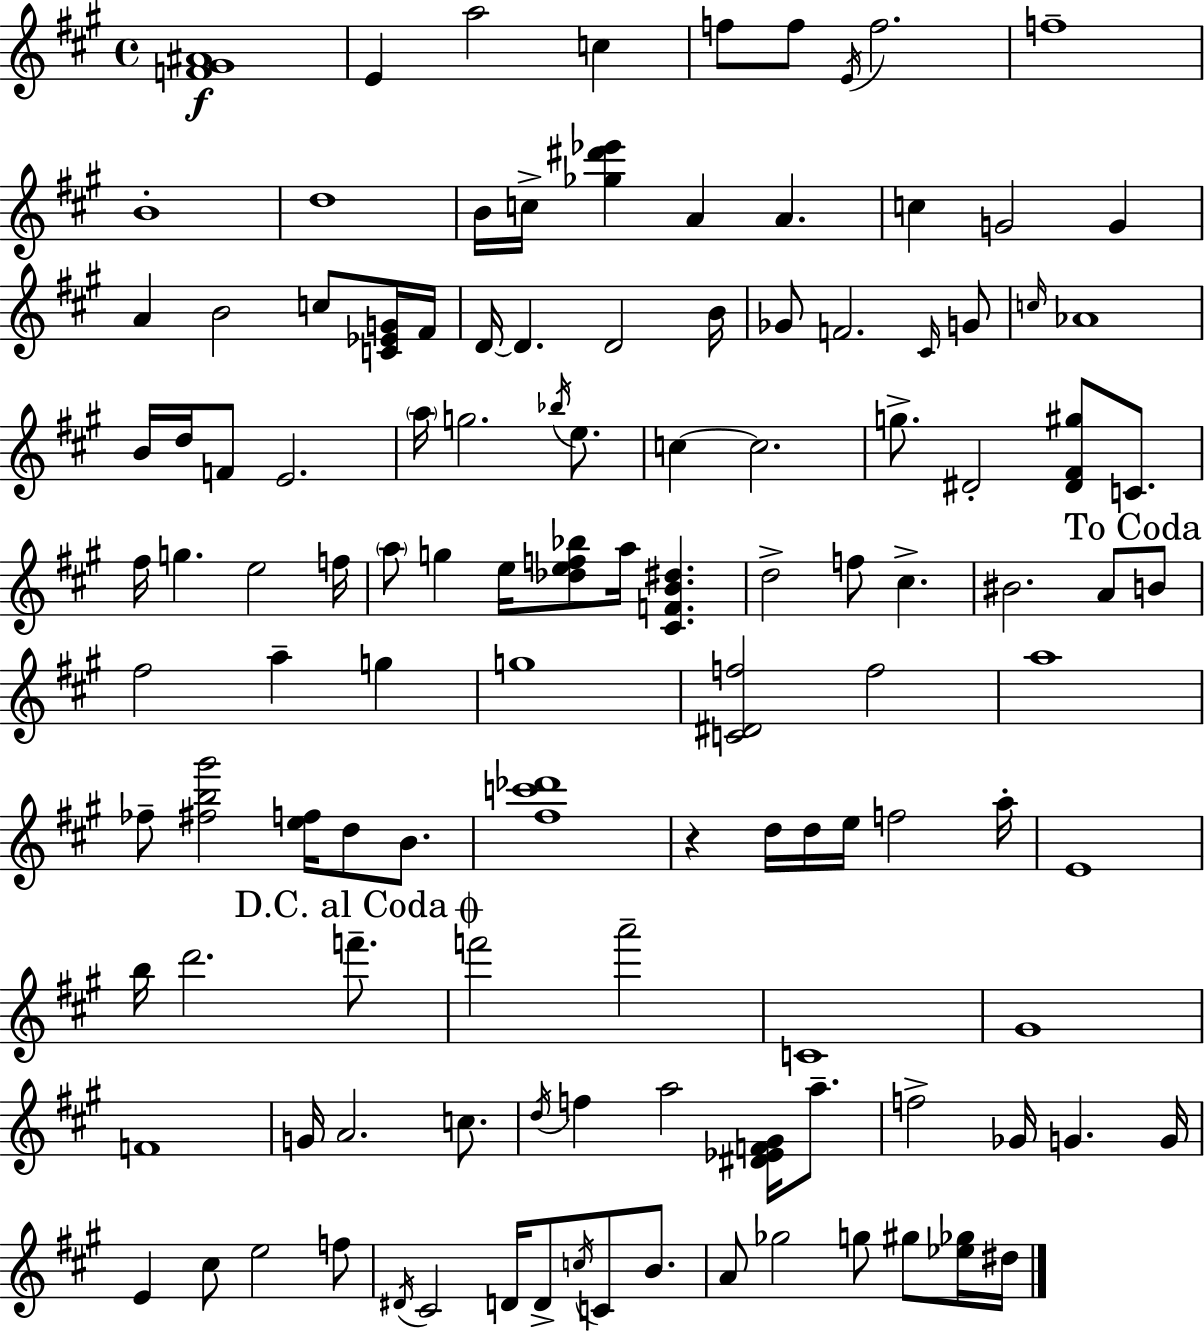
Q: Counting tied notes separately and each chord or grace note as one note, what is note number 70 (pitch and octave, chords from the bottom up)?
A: F5